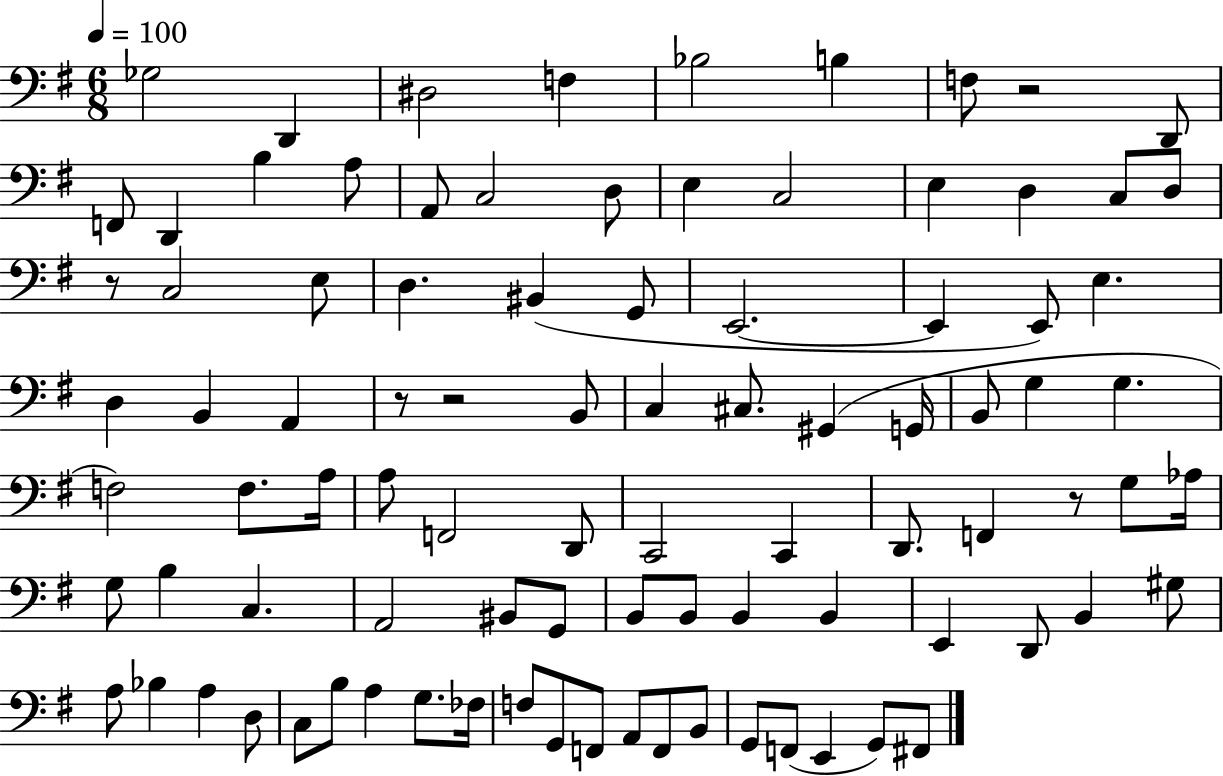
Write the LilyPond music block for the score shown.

{
  \clef bass
  \numericTimeSignature
  \time 6/8
  \key g \major
  \tempo 4 = 100
  ges2 d,4 | dis2 f4 | bes2 b4 | f8 r2 d,8 | \break f,8 d,4 b4 a8 | a,8 c2 d8 | e4 c2 | e4 d4 c8 d8 | \break r8 c2 e8 | d4. bis,4( g,8 | e,2.~ | e,4 e,8) e4. | \break d4 b,4 a,4 | r8 r2 b,8 | c4 cis8. gis,4( g,16 | b,8 g4 g4. | \break f2) f8. a16 | a8 f,2 d,8 | c,2 c,4 | d,8. f,4 r8 g8 aes16 | \break g8 b4 c4. | a,2 bis,8 g,8 | b,8 b,8 b,4 b,4 | e,4 d,8 b,4 gis8 | \break a8 bes4 a4 d8 | c8 b8 a4 g8. fes16 | f8 g,8 f,8 a,8 f,8 b,8 | g,8 f,8( e,4 g,8) fis,8 | \break \bar "|."
}